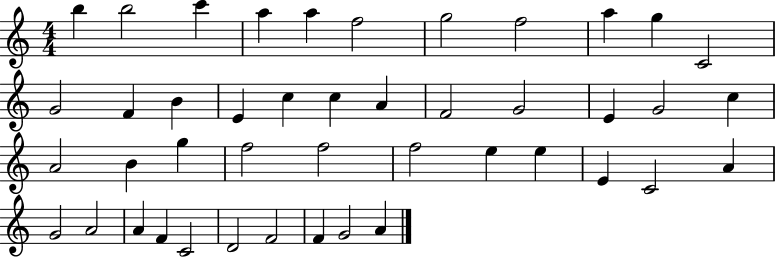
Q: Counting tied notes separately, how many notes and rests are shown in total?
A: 44